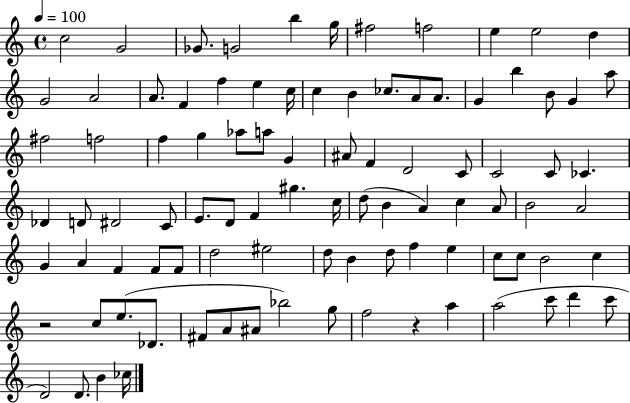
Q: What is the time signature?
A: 4/4